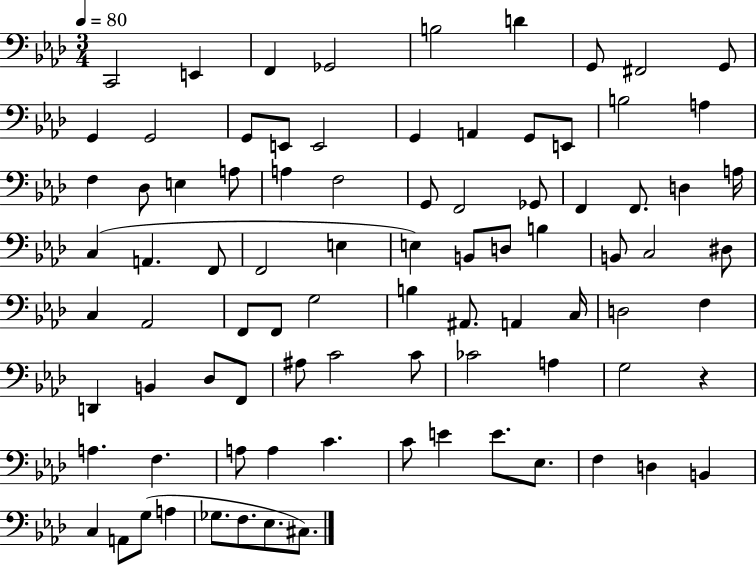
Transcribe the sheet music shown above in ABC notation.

X:1
T:
M:3/4
L:1/8
Q:1/4=80
K:Ab clef=bass
C,,4 =E,,2 | F,,2 _G,,4 | =B,4 =D2 | G,, ^F,,4 G,, |
G,,2 G,,4 | G,, =E,, =E,,4 | G,,2 =A,,2 G,, =E,, | =B,4 =A,2 |
F,2 D, =E,2 =A, | =A,2 F,4 | G,, F,,4 _G,, | F,,2 F,,3/2 =D,2 =A,/2 |
(C,2 =A,,3 F,, | F,,4 =E,2 | =E,2) =B,, =D, =B,2 | =B,, C,4 ^D, |
C,2 A,,4 | F,, F,, G,4 | =B,2 ^A,,3/2 =A,,2 C,/2 | =D,4 F,2 |
=D,,2 =B,,2 _D, F,, | ^A, C4 C | _C4 =A,2 | G,4 z2 |
=A,3 F,3 | =A, =A,2 C3 | C =E2 =E3/2 _E,3/2 | F,2 =D,2 =B,,2 |
C,2 =A,, (G, =A,2 | _G,3/2 F,3/2 E,3/2 ^C,3/2) |]